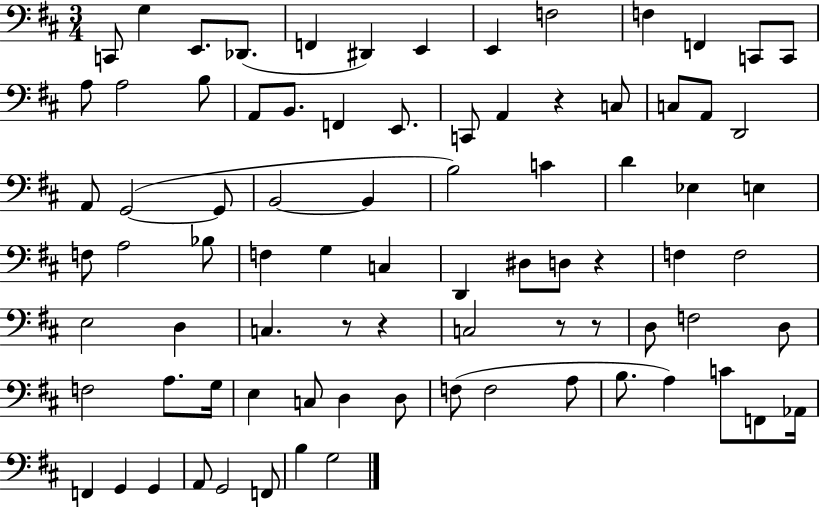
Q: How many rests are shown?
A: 6